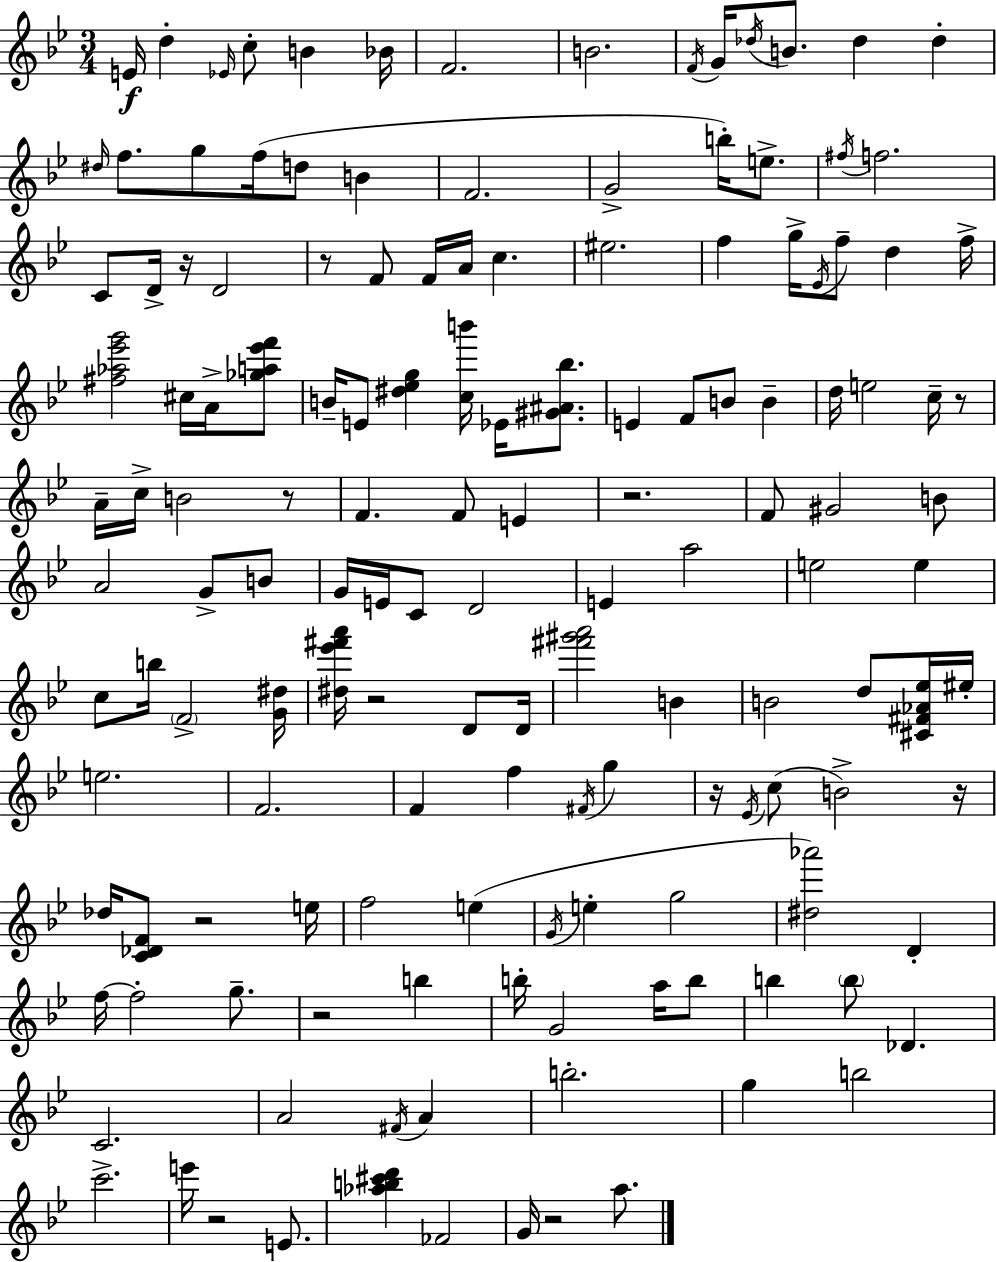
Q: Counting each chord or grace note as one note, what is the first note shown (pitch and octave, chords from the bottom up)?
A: E4